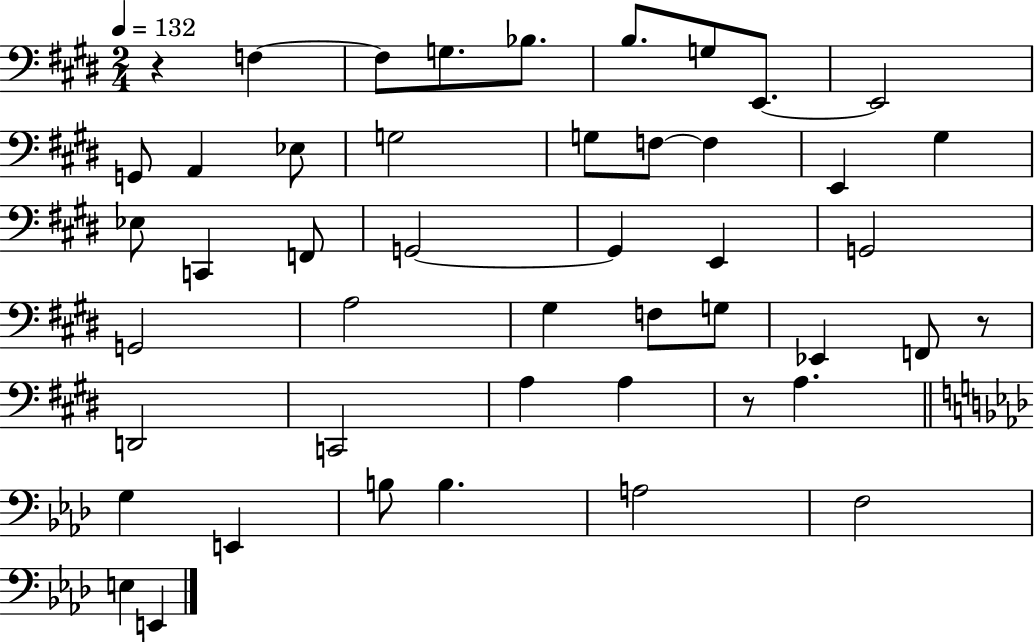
R/q F3/q F3/e G3/e. Bb3/e. B3/e. G3/e E2/e. E2/h G2/e A2/q Eb3/e G3/h G3/e F3/e F3/q E2/q G#3/q Eb3/e C2/q F2/e G2/h G2/q E2/q G2/h G2/h A3/h G#3/q F3/e G3/e Eb2/q F2/e R/e D2/h C2/h A3/q A3/q R/e A3/q. G3/q E2/q B3/e B3/q. A3/h F3/h E3/q E2/q